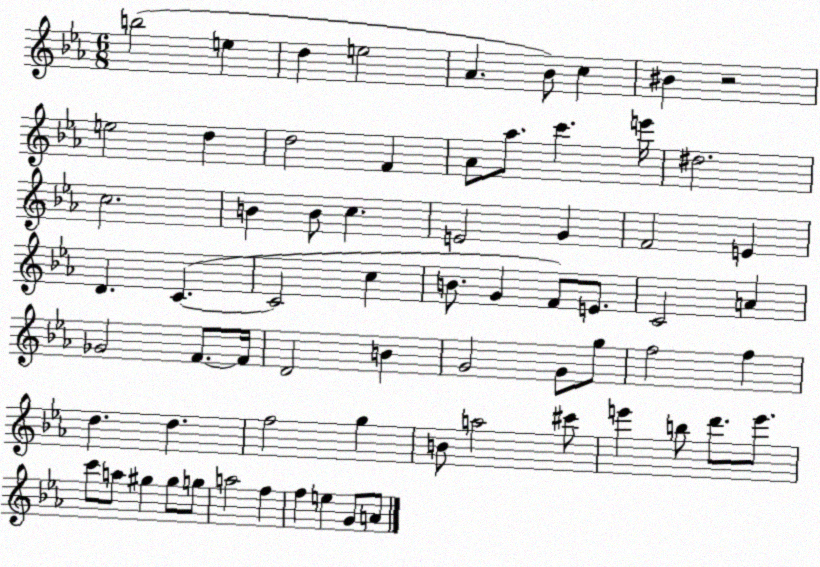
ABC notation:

X:1
T:
M:6/8
L:1/8
K:Eb
(=b4 =e2 | d2 =e4 | A3 B) c2 | ^B2 z4 |
=e4 d2 | d4 F2 | A a3/2 c'3 =e'/2 | ^d6 |
c6 | =B2 =B c3 | =E4 G2 | F4 =E2 |
D3 (C3- | C4 c2 | =B3/2 G2 F) =E3/2 | C4 =A2 |
_G4 F3/2- F/2 | D4 =B2 | G4 G g | f4 f2 |
d3 d3 | f4 g2 | =B =a4 ^c' | =e'2 =b d'3/2 =e'3/2 |
c' =a ^g2 ^g =g | =a4 f2 | f2 =e2 G =A |]